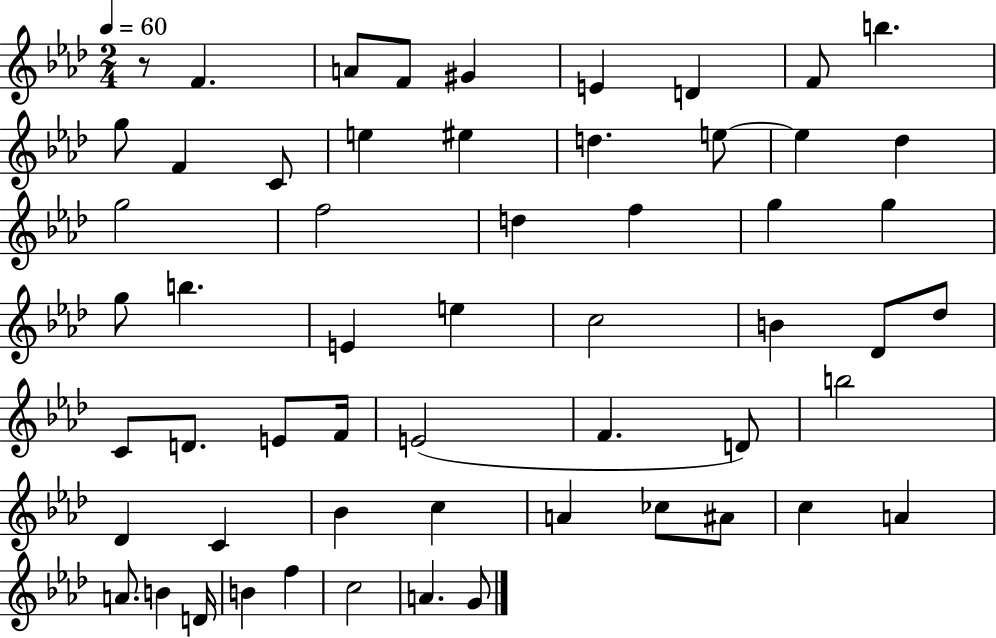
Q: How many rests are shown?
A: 1